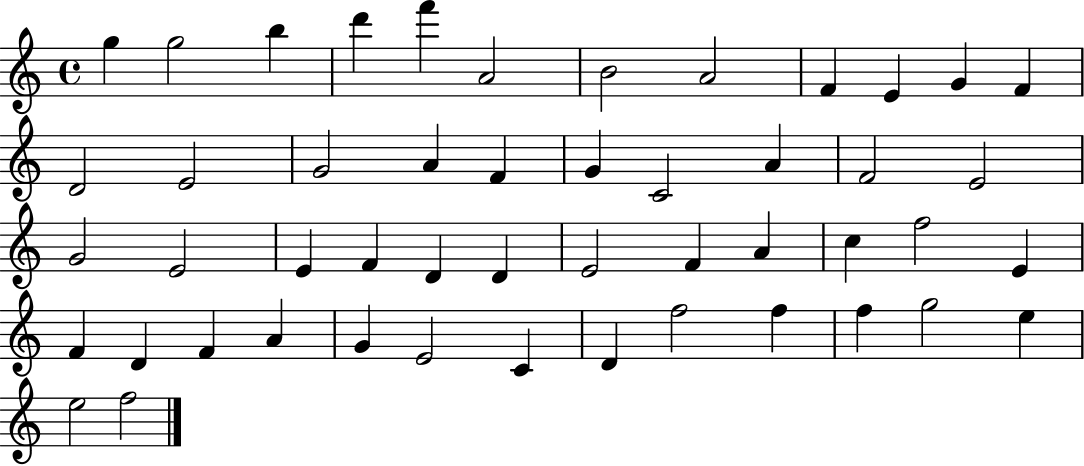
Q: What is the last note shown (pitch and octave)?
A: F5